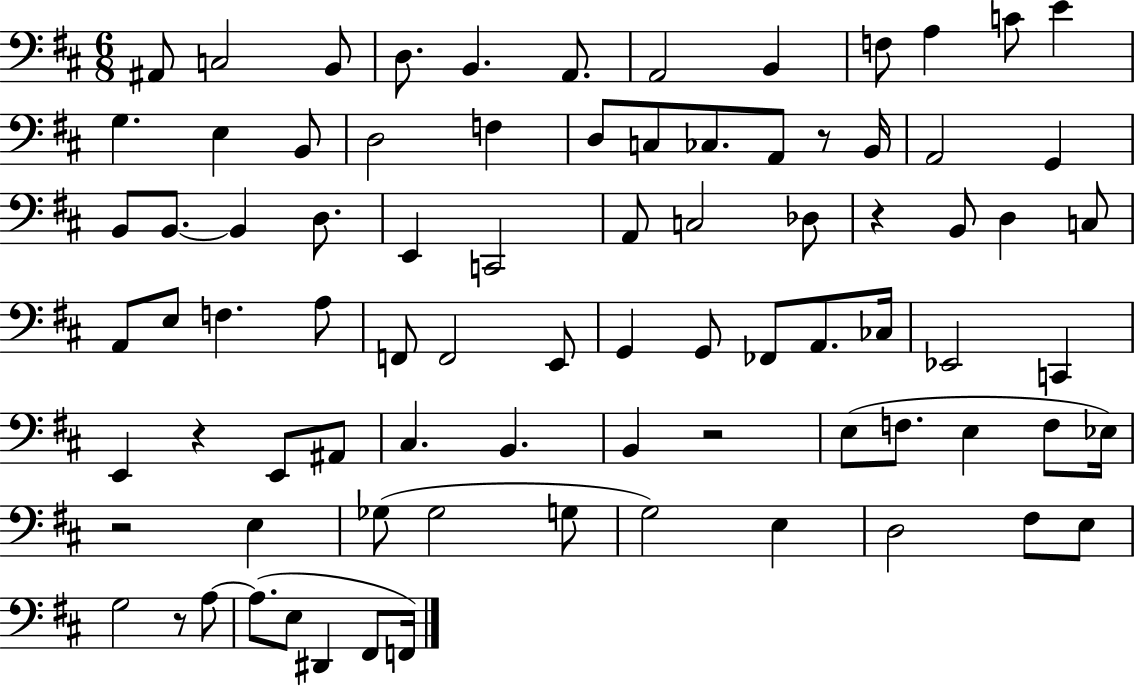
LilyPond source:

{
  \clef bass
  \numericTimeSignature
  \time 6/8
  \key d \major
  ais,8 c2 b,8 | d8. b,4. a,8. | a,2 b,4 | f8 a4 c'8 e'4 | \break g4. e4 b,8 | d2 f4 | d8 c8 ces8. a,8 r8 b,16 | a,2 g,4 | \break b,8 b,8.~ b,4 d8. | e,4 c,2 | a,8 c2 des8 | r4 b,8 d4 c8 | \break a,8 e8 f4. a8 | f,8 f,2 e,8 | g,4 g,8 fes,8 a,8. ces16 | ees,2 c,4 | \break e,4 r4 e,8 ais,8 | cis4. b,4. | b,4 r2 | e8( f8. e4 f8 ees16) | \break r2 e4 | ges8( ges2 g8 | g2) e4 | d2 fis8 e8 | \break g2 r8 a8~ | a8.( e8 dis,4 fis,8 f,16) | \bar "|."
}